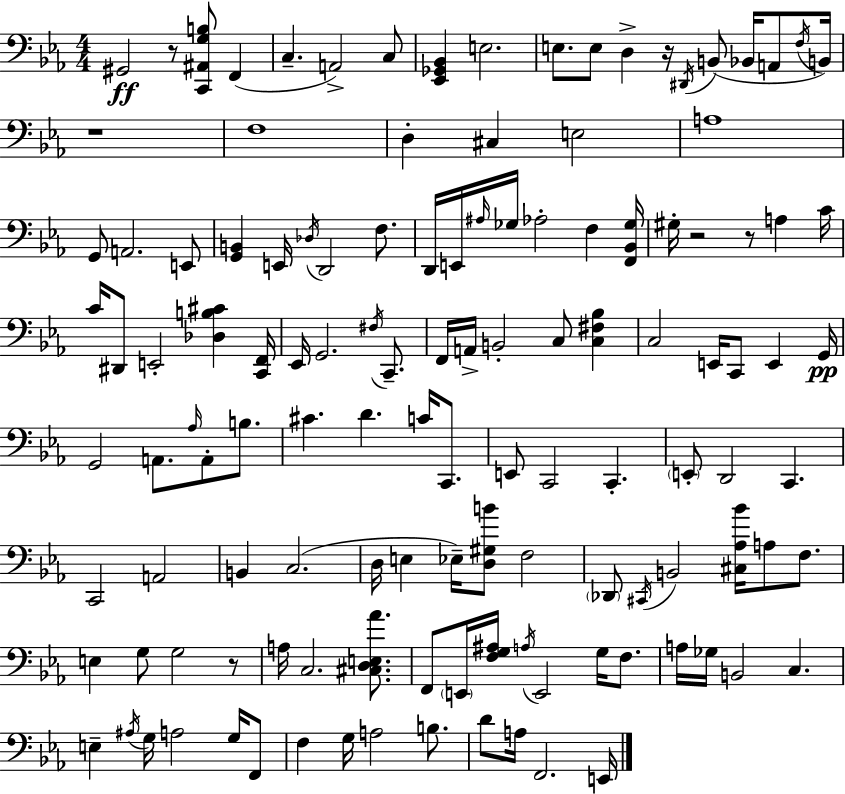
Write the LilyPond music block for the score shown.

{
  \clef bass
  \numericTimeSignature
  \time 4/4
  \key ees \major
  gis,2\ff r8 <c, ais, g b>8 f,4( | c4.-- a,2->) c8 | <ees, ges, bes,>4 e2. | e8. e8 d4-> r16 \acciaccatura { dis,16 }( b,8 bes,16 a,8 \acciaccatura { f16 }) b,16 | \break r1 | f1 | d4-. cis4 e2 | a1 | \break g,8 a,2. e,8 | <g, b,>4 e,16 \acciaccatura { des16 } d,2 f8. | d,16 e,16 \grace { ais16 } ges16 aes2-. f4 <f, bes, ges>16 | gis16-. r2 r8 a4 c'16 | \break c'16 dis,8 e,2-. <des b cis'>4 <c, f,>16 | ees,16 g,2. \acciaccatura { fis16 } c,8.-- | f,16 a,16-> b,2-. c8 <c fis bes>4 | c2 e,16 c,8 e,4 g,16\pp | \break g,2 a,8. \grace { aes16 } a,8-. b8. | cis'4. d'4. c'16 c,8. | e,8 c,2 c,4.-. | \parenthesize e,8-. d,2 c,4. | \break c,2 a,2 | b,4 c2.( | d16 e4 ees16--) <d gis b'>8 f2 | \parenthesize des,8 \acciaccatura { cis,16 } b,2 <cis aes bes'>16 a8 f8. | \break e4 g8 g2 r8 | a16 c2. <cis d e aes'>8. | f,8 \parenthesize e,16 <f g ais>16 \acciaccatura { a16 } e,2 g16 f8. | a16 ges16 b,2 c4. | \break e4-- \acciaccatura { ais16 } g16 a2 g16 f,8 | f4 g16 a2 b8. | d'8 a16 f,2. e,16 | \bar "|."
}